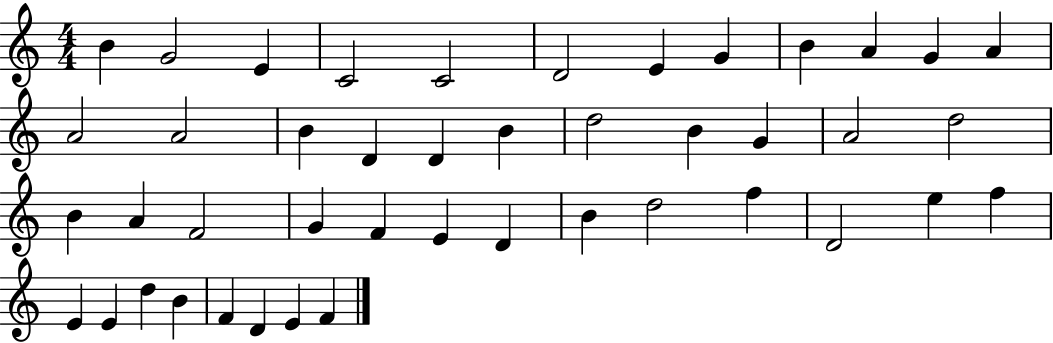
X:1
T:
M:4/4
L:1/8
K:C
B2 G4 E2 | C4 C4 | D4 E2 G2 | B2 A2 G2 A2 |
A4 A4 | B2 D2 D2 B2 | d4 B2 G2 | A4 d4 |
B2 A2 F4 | G2 F2 E2 D2 | B2 d4 f2 | D4 e2 f2 |
E2 E2 d2 B2 | F2 D2 E2 F2 |]